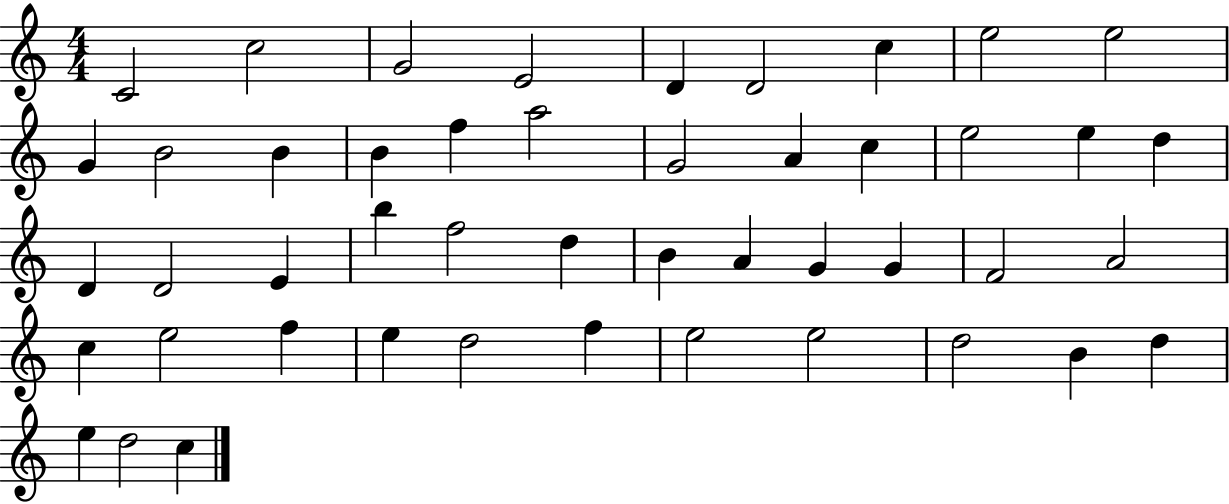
X:1
T:
M:4/4
L:1/8
K:C
C4 c4 | G4 E4 | D2 D4 c2 | e4 e4 |
G2 B4 B2 | B2 f2 a4 | G4 A2 c2 | e4 e2 d2 |
D2 D4 E2 | b2 f4 d2 | B2 A2 G2 G2 | F4 A4 |
c2 e4 f2 | e2 d4 f2 | e4 e4 | d4 B2 d2 |
e2 d4 c2 |]